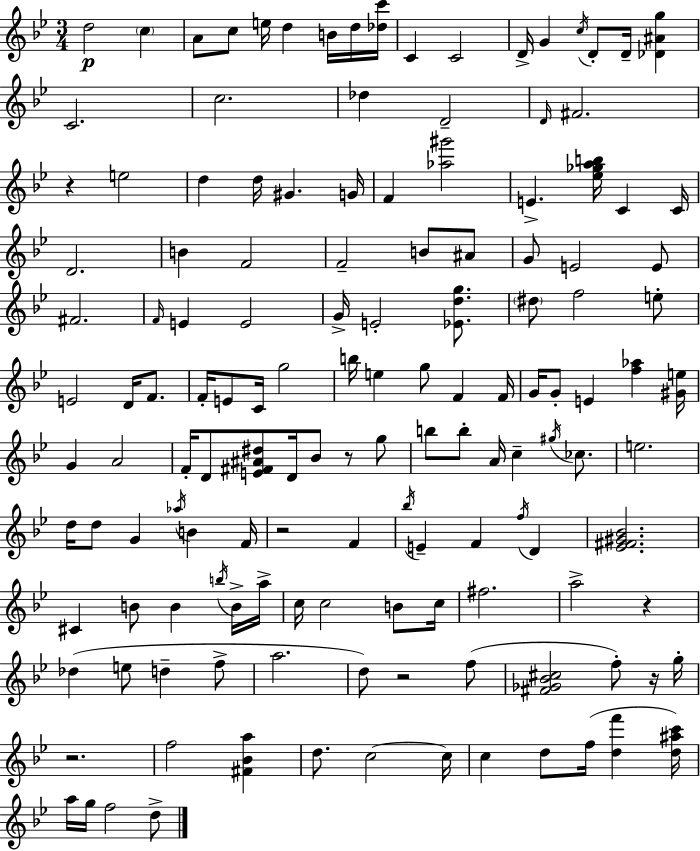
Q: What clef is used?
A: treble